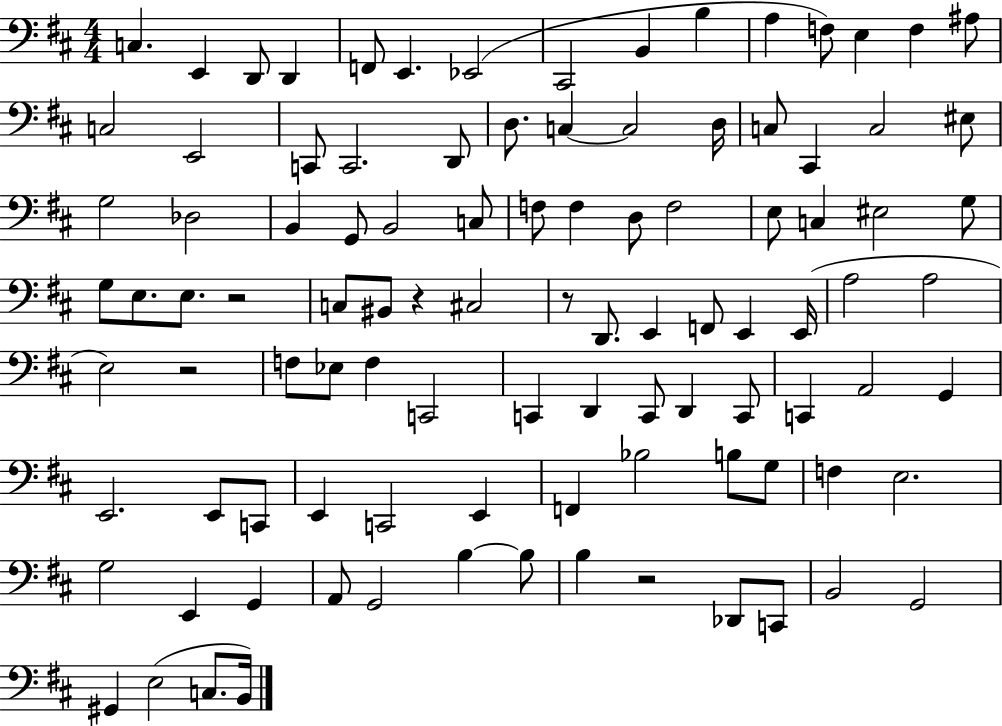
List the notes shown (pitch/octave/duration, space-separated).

C3/q. E2/q D2/e D2/q F2/e E2/q. Eb2/h C#2/h B2/q B3/q A3/q F3/e E3/q F3/q A#3/e C3/h E2/h C2/e C2/h. D2/e D3/e. C3/q C3/h D3/s C3/e C#2/q C3/h E#3/e G3/h Db3/h B2/q G2/e B2/h C3/e F3/e F3/q D3/e F3/h E3/e C3/q E#3/h G3/e G3/e E3/e. E3/e. R/h C3/e B#2/e R/q C#3/h R/e D2/e. E2/q F2/e E2/q E2/s A3/h A3/h E3/h R/h F3/e Eb3/e F3/q C2/h C2/q D2/q C2/e D2/q C2/e C2/q A2/h G2/q E2/h. E2/e C2/e E2/q C2/h E2/q F2/q Bb3/h B3/e G3/e F3/q E3/h. G3/h E2/q G2/q A2/e G2/h B3/q B3/e B3/q R/h Db2/e C2/e B2/h G2/h G#2/q E3/h C3/e. B2/s